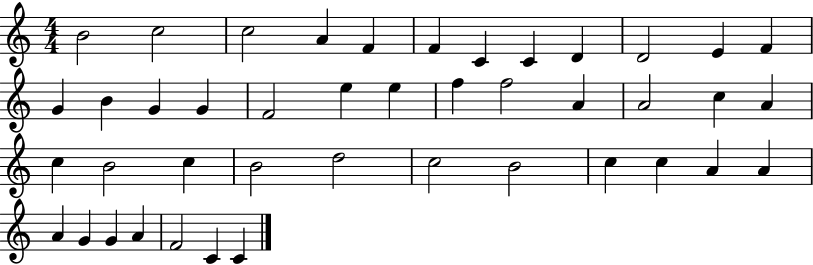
B4/h C5/h C5/h A4/q F4/q F4/q C4/q C4/q D4/q D4/h E4/q F4/q G4/q B4/q G4/q G4/q F4/h E5/q E5/q F5/q F5/h A4/q A4/h C5/q A4/q C5/q B4/h C5/q B4/h D5/h C5/h B4/h C5/q C5/q A4/q A4/q A4/q G4/q G4/q A4/q F4/h C4/q C4/q